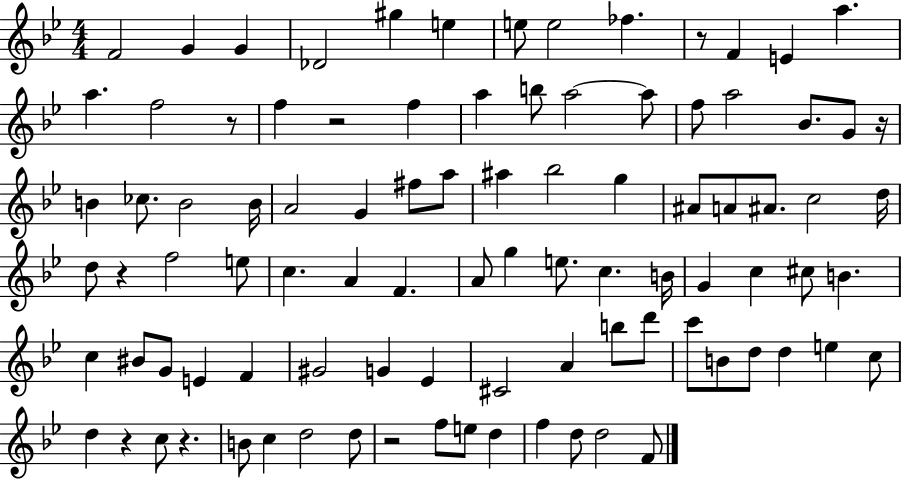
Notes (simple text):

F4/h G4/q G4/q Db4/h G#5/q E5/q E5/e E5/h Fb5/q. R/e F4/q E4/q A5/q. A5/q. F5/h R/e F5/q R/h F5/q A5/q B5/e A5/h A5/e F5/e A5/h Bb4/e. G4/e R/s B4/q Cb5/e. B4/h B4/s A4/h G4/q F#5/e A5/e A#5/q Bb5/h G5/q A#4/e A4/e A#4/e. C5/h D5/s D5/e R/q F5/h E5/e C5/q. A4/q F4/q. A4/e G5/q E5/e. C5/q. B4/s G4/q C5/q C#5/e B4/q. C5/q B#4/e G4/e E4/q F4/q G#4/h G4/q Eb4/q C#4/h A4/q B5/e D6/e C6/e B4/e D5/e D5/q E5/q C5/e D5/q R/q C5/e R/q. B4/e C5/q D5/h D5/e R/h F5/e E5/e D5/q F5/q D5/e D5/h F4/e